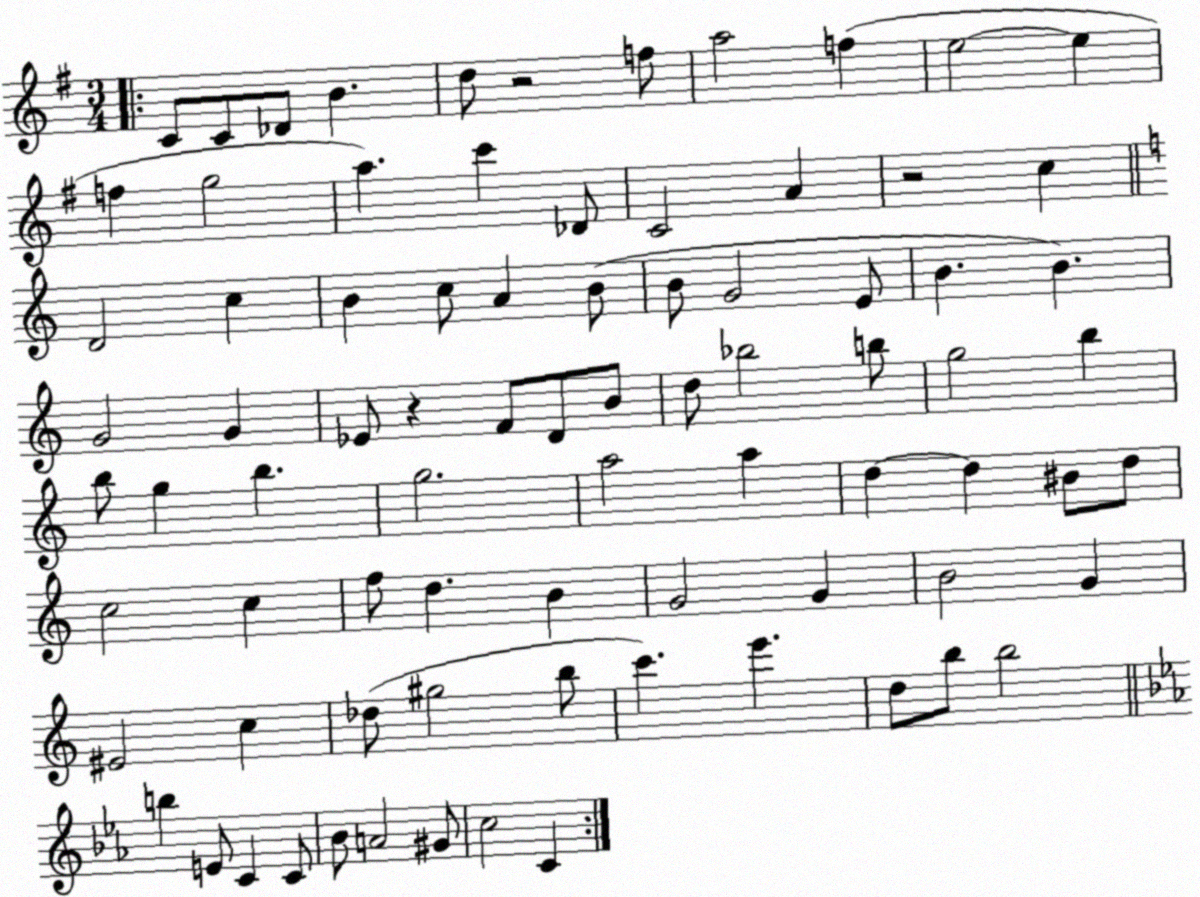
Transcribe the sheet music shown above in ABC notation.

X:1
T:
M:3/4
L:1/8
K:G
|: C C _D B3 | d z4 =f | a4 (=f2 | e4- e2 |
=f2 g4 | a3) c'2 _D | C4 A2 | z4 c2 ||
K:C
D4 c2 | B2 c A2 (B | B G4 E | B3 B3) |
G4 G2 | _E z2 F D B | d _b4 =b | g4 b2 |
b g2 b3 | g6 | a4 a2 | d2- d2 ^B d |
c4 c2 | f d3 B2 | G4 G2 | B4 G2 |
^E4 c2 | (_d ^g4 b | c'3) e'3 | d b b4 ||
K:Eb
=b2 =E C2 C | B =A4 ^G | c4 C2 :|